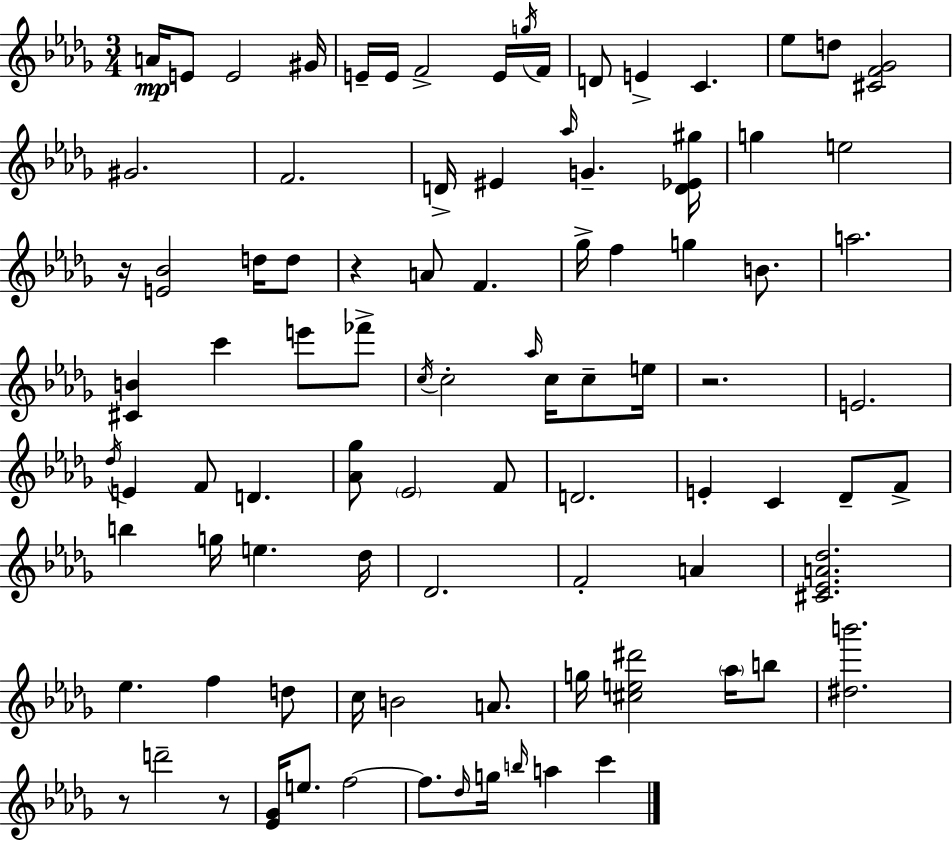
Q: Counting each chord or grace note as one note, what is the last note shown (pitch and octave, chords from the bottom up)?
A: C6